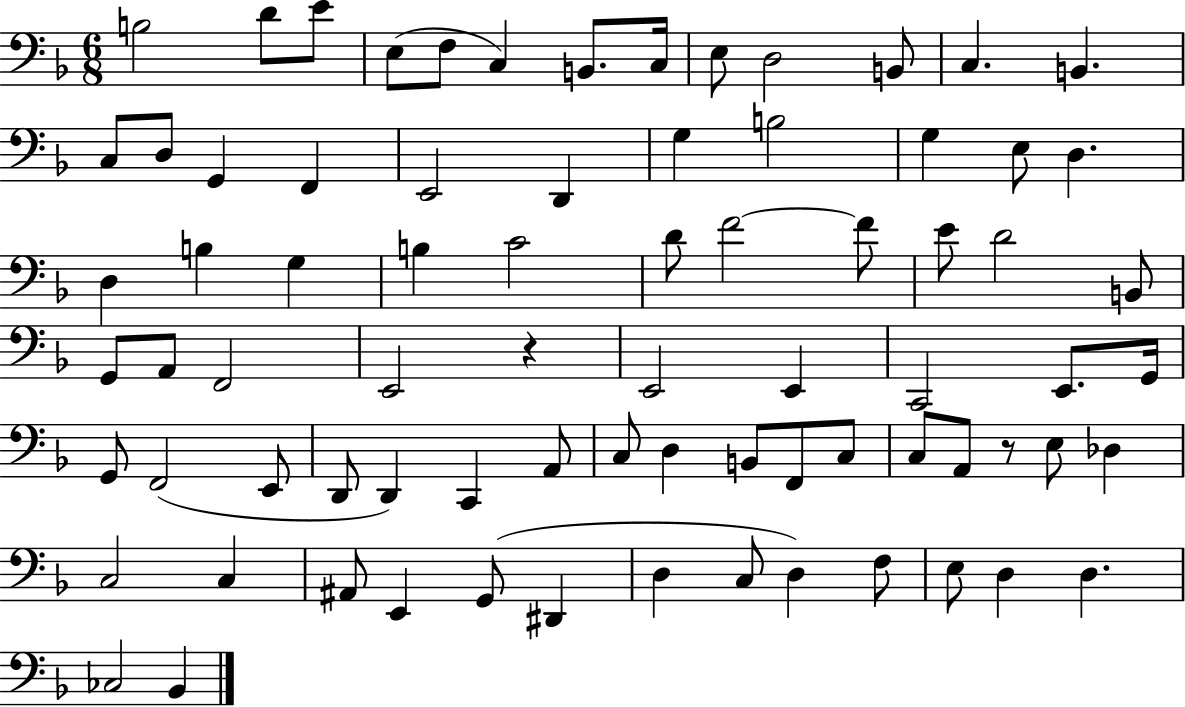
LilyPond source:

{
  \clef bass
  \numericTimeSignature
  \time 6/8
  \key f \major
  b2 d'8 e'8 | e8( f8 c4) b,8. c16 | e8 d2 b,8 | c4. b,4. | \break c8 d8 g,4 f,4 | e,2 d,4 | g4 b2 | g4 e8 d4. | \break d4 b4 g4 | b4 c'2 | d'8 f'2~ f'8 | e'8 d'2 b,8 | \break g,8 a,8 f,2 | e,2 r4 | e,2 e,4 | c,2 e,8. g,16 | \break g,8 f,2( e,8 | d,8 d,4) c,4 a,8 | c8 d4 b,8 f,8 c8 | c8 a,8 r8 e8 des4 | \break c2 c4 | ais,8 e,4 g,8( dis,4 | d4 c8 d4) f8 | e8 d4 d4. | \break ces2 bes,4 | \bar "|."
}